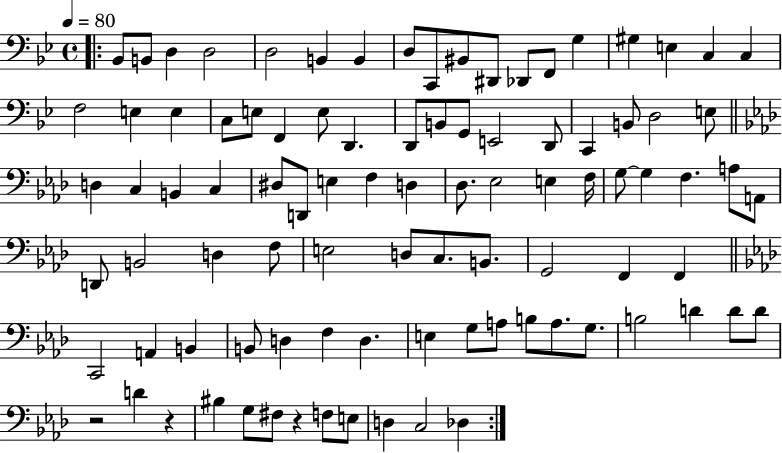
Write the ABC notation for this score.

X:1
T:
M:C
L:1/8
Q:1/4=80
K:Bb clef=bass
|: B,, =B,, D,2 D,4 | D,4 =B,,2 =B,,2 | D, C,, ^B,, ^D,, _D,, F,, G,2 | ^G,2 =E,2 C,2 C,2 |
F,4 =E,2 =E,2 | C, =E, F,,2 =E, D,,3 | D,, =B,, G,, =E,,4 D,, | C,,2 =B,, D,4 =E, ||
K:Ab clef=bass
=D,2 C,2 =B,,2 C,2 | ^D, =D,, =E,2 F,2 =D,2 | D,3/2 E,4 =E,2 F,/2 | G,- G,2 F,3 =A, =A,, |
=D,, =B,,4 =D,2 F, | =E,4 =D, C,3/2 =B,,3/2 | G,,4 F,,2 F,,2 ||
K:Fm clef=bass
C,,4 =A,,2 =B,,2 | =B,, =D,2 F,2 =D,3 | =E,2 G, =A, =B, =A,3/2 G,3/2 | =B,4 =D2 =D =D |
z4 =D2 z2 | ^B,2 G, ^F, z2 =F, =E, | =D,2 C,4 _D,2 :|